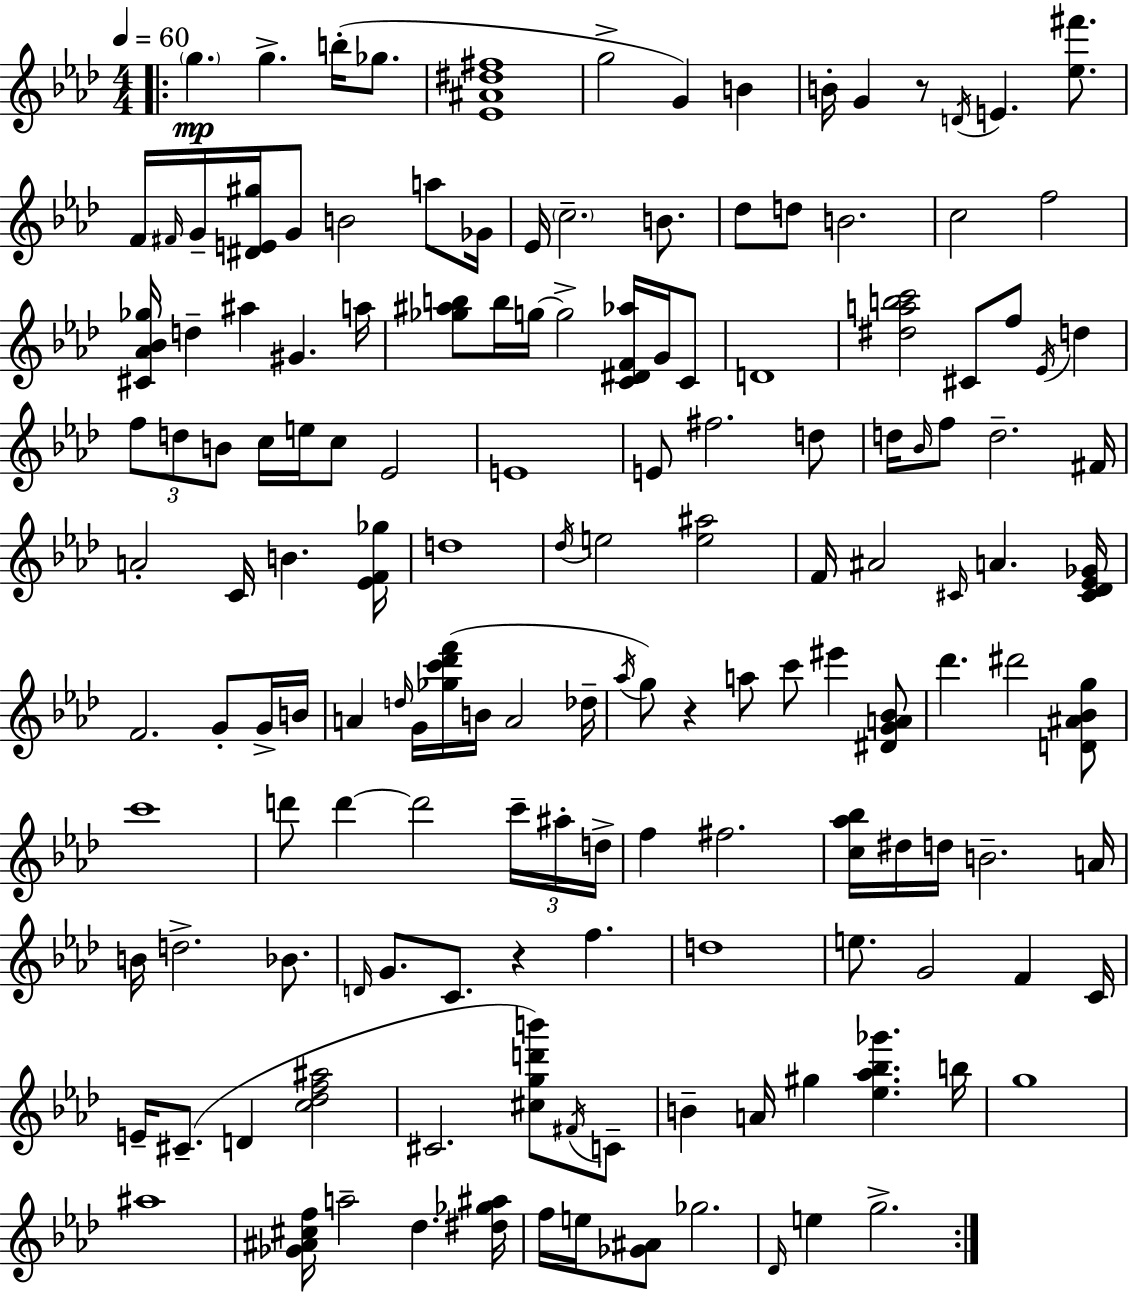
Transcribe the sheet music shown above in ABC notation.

X:1
T:
M:4/4
L:1/8
Q:1/4=60
K:Fm
|: !mp!g3 !accent!g3 (.=b/2 _g3/2 | [E^A^d^f]8 | !accent!g4 G2) =B2 | .=B/2 G2 z {/=D/2} =E3 [_e^f']3/2 |
F/2 {^F/2} !tenuto!G/2 [^D=E^g]/2 =G =B4 =a _G/2 | E/2 !tenuto!c6 =B3/2 | d =d =B6 | c4 f4 |
[^CAB_g]/2 !tenuto!=d2 ^a2 ^G3 =a/2 | [_g^a=b] =b/2 =g/2- !accent!=g4 [C^DF_a]/2 =G/2 C | =D8 | [^d=a=bc']4 ^C f {/E/2} =d2 |
(3f =d =B c/2 =e/2 c _E4 | =E8 | =E ^f6 =d | =d/2 {B/2} f !tenuto!=d6 ^F/2 |
.=A4 C/2 =B3 [EF_g]/2 | =d8 | {/d/2} =e4 [=e^a]4 | F/2 ^A4 {^C/2} =A3 [^CDE_G]/2 |
F6 .G !accent!G/2 =B/2 | =A2 {=d/2} G/2 ([_gc'_d'f']/2 =B/2 =A4 !tenuto!_d/2 | {/a/2} g) z2 =a c' ^e'2 [^DG=AB] | d'3 ^d'4 [=D^ABg] |
c'8 | =d' =d'2- =d'4 (3!tenuto!c'/2 .^a/2 !accent!=d/2 | f2 ^f6 | [cab]/2 ^d/2 =d/2 !tenuto!=B6 =A/2 |
=B/2 !accent!=d6 _B3/2 | {=D/2} G3/2 C3/2 z2 f3 | =d8 | =e3/2 G4 F2 C/2 |
!tenuto!=E/2 (!tenuto!^C3/2 =D2 [=c_df^a]4 | ^C6 [^cg=d'=b']) {/^F/2} !tenuto!=C | !tenuto!=B2 =A/2 ^g2 [e_a_b_g']3 =b/2 | g8 |
^a8 | [_G^A^cf]/2 !tenuto!=a4 d3 [^d_g^a]/2 | f/2 =e/2 [_G^A] _g6 | {D/2} =e2 !accent!g6 :|